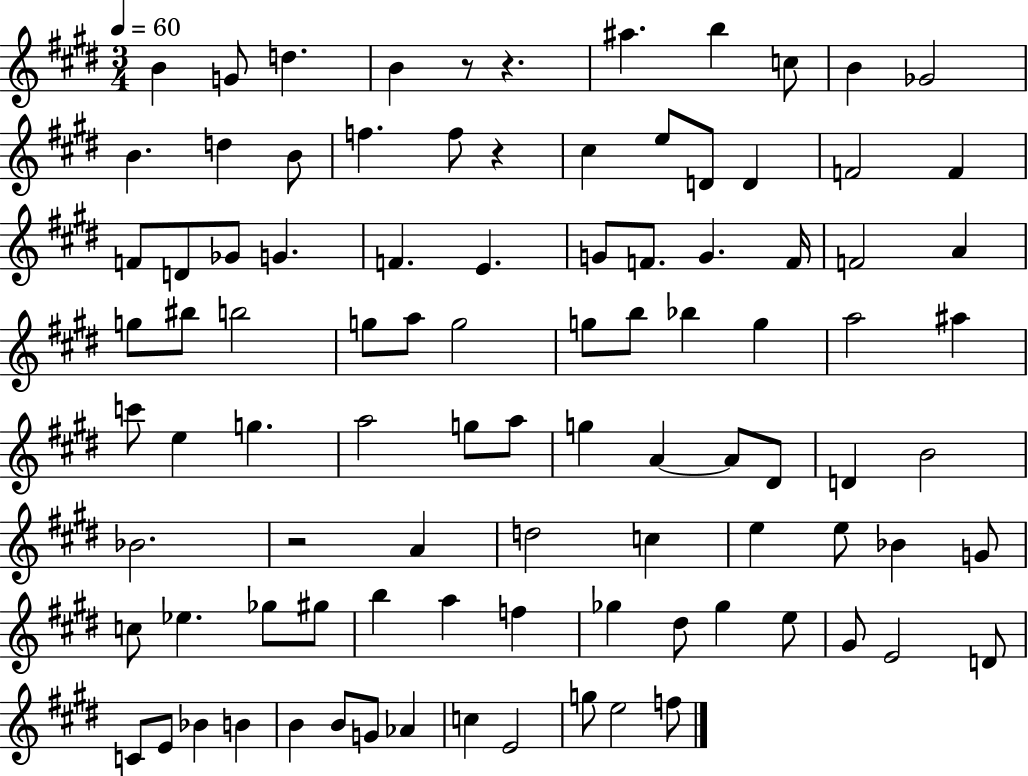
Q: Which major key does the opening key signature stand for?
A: E major